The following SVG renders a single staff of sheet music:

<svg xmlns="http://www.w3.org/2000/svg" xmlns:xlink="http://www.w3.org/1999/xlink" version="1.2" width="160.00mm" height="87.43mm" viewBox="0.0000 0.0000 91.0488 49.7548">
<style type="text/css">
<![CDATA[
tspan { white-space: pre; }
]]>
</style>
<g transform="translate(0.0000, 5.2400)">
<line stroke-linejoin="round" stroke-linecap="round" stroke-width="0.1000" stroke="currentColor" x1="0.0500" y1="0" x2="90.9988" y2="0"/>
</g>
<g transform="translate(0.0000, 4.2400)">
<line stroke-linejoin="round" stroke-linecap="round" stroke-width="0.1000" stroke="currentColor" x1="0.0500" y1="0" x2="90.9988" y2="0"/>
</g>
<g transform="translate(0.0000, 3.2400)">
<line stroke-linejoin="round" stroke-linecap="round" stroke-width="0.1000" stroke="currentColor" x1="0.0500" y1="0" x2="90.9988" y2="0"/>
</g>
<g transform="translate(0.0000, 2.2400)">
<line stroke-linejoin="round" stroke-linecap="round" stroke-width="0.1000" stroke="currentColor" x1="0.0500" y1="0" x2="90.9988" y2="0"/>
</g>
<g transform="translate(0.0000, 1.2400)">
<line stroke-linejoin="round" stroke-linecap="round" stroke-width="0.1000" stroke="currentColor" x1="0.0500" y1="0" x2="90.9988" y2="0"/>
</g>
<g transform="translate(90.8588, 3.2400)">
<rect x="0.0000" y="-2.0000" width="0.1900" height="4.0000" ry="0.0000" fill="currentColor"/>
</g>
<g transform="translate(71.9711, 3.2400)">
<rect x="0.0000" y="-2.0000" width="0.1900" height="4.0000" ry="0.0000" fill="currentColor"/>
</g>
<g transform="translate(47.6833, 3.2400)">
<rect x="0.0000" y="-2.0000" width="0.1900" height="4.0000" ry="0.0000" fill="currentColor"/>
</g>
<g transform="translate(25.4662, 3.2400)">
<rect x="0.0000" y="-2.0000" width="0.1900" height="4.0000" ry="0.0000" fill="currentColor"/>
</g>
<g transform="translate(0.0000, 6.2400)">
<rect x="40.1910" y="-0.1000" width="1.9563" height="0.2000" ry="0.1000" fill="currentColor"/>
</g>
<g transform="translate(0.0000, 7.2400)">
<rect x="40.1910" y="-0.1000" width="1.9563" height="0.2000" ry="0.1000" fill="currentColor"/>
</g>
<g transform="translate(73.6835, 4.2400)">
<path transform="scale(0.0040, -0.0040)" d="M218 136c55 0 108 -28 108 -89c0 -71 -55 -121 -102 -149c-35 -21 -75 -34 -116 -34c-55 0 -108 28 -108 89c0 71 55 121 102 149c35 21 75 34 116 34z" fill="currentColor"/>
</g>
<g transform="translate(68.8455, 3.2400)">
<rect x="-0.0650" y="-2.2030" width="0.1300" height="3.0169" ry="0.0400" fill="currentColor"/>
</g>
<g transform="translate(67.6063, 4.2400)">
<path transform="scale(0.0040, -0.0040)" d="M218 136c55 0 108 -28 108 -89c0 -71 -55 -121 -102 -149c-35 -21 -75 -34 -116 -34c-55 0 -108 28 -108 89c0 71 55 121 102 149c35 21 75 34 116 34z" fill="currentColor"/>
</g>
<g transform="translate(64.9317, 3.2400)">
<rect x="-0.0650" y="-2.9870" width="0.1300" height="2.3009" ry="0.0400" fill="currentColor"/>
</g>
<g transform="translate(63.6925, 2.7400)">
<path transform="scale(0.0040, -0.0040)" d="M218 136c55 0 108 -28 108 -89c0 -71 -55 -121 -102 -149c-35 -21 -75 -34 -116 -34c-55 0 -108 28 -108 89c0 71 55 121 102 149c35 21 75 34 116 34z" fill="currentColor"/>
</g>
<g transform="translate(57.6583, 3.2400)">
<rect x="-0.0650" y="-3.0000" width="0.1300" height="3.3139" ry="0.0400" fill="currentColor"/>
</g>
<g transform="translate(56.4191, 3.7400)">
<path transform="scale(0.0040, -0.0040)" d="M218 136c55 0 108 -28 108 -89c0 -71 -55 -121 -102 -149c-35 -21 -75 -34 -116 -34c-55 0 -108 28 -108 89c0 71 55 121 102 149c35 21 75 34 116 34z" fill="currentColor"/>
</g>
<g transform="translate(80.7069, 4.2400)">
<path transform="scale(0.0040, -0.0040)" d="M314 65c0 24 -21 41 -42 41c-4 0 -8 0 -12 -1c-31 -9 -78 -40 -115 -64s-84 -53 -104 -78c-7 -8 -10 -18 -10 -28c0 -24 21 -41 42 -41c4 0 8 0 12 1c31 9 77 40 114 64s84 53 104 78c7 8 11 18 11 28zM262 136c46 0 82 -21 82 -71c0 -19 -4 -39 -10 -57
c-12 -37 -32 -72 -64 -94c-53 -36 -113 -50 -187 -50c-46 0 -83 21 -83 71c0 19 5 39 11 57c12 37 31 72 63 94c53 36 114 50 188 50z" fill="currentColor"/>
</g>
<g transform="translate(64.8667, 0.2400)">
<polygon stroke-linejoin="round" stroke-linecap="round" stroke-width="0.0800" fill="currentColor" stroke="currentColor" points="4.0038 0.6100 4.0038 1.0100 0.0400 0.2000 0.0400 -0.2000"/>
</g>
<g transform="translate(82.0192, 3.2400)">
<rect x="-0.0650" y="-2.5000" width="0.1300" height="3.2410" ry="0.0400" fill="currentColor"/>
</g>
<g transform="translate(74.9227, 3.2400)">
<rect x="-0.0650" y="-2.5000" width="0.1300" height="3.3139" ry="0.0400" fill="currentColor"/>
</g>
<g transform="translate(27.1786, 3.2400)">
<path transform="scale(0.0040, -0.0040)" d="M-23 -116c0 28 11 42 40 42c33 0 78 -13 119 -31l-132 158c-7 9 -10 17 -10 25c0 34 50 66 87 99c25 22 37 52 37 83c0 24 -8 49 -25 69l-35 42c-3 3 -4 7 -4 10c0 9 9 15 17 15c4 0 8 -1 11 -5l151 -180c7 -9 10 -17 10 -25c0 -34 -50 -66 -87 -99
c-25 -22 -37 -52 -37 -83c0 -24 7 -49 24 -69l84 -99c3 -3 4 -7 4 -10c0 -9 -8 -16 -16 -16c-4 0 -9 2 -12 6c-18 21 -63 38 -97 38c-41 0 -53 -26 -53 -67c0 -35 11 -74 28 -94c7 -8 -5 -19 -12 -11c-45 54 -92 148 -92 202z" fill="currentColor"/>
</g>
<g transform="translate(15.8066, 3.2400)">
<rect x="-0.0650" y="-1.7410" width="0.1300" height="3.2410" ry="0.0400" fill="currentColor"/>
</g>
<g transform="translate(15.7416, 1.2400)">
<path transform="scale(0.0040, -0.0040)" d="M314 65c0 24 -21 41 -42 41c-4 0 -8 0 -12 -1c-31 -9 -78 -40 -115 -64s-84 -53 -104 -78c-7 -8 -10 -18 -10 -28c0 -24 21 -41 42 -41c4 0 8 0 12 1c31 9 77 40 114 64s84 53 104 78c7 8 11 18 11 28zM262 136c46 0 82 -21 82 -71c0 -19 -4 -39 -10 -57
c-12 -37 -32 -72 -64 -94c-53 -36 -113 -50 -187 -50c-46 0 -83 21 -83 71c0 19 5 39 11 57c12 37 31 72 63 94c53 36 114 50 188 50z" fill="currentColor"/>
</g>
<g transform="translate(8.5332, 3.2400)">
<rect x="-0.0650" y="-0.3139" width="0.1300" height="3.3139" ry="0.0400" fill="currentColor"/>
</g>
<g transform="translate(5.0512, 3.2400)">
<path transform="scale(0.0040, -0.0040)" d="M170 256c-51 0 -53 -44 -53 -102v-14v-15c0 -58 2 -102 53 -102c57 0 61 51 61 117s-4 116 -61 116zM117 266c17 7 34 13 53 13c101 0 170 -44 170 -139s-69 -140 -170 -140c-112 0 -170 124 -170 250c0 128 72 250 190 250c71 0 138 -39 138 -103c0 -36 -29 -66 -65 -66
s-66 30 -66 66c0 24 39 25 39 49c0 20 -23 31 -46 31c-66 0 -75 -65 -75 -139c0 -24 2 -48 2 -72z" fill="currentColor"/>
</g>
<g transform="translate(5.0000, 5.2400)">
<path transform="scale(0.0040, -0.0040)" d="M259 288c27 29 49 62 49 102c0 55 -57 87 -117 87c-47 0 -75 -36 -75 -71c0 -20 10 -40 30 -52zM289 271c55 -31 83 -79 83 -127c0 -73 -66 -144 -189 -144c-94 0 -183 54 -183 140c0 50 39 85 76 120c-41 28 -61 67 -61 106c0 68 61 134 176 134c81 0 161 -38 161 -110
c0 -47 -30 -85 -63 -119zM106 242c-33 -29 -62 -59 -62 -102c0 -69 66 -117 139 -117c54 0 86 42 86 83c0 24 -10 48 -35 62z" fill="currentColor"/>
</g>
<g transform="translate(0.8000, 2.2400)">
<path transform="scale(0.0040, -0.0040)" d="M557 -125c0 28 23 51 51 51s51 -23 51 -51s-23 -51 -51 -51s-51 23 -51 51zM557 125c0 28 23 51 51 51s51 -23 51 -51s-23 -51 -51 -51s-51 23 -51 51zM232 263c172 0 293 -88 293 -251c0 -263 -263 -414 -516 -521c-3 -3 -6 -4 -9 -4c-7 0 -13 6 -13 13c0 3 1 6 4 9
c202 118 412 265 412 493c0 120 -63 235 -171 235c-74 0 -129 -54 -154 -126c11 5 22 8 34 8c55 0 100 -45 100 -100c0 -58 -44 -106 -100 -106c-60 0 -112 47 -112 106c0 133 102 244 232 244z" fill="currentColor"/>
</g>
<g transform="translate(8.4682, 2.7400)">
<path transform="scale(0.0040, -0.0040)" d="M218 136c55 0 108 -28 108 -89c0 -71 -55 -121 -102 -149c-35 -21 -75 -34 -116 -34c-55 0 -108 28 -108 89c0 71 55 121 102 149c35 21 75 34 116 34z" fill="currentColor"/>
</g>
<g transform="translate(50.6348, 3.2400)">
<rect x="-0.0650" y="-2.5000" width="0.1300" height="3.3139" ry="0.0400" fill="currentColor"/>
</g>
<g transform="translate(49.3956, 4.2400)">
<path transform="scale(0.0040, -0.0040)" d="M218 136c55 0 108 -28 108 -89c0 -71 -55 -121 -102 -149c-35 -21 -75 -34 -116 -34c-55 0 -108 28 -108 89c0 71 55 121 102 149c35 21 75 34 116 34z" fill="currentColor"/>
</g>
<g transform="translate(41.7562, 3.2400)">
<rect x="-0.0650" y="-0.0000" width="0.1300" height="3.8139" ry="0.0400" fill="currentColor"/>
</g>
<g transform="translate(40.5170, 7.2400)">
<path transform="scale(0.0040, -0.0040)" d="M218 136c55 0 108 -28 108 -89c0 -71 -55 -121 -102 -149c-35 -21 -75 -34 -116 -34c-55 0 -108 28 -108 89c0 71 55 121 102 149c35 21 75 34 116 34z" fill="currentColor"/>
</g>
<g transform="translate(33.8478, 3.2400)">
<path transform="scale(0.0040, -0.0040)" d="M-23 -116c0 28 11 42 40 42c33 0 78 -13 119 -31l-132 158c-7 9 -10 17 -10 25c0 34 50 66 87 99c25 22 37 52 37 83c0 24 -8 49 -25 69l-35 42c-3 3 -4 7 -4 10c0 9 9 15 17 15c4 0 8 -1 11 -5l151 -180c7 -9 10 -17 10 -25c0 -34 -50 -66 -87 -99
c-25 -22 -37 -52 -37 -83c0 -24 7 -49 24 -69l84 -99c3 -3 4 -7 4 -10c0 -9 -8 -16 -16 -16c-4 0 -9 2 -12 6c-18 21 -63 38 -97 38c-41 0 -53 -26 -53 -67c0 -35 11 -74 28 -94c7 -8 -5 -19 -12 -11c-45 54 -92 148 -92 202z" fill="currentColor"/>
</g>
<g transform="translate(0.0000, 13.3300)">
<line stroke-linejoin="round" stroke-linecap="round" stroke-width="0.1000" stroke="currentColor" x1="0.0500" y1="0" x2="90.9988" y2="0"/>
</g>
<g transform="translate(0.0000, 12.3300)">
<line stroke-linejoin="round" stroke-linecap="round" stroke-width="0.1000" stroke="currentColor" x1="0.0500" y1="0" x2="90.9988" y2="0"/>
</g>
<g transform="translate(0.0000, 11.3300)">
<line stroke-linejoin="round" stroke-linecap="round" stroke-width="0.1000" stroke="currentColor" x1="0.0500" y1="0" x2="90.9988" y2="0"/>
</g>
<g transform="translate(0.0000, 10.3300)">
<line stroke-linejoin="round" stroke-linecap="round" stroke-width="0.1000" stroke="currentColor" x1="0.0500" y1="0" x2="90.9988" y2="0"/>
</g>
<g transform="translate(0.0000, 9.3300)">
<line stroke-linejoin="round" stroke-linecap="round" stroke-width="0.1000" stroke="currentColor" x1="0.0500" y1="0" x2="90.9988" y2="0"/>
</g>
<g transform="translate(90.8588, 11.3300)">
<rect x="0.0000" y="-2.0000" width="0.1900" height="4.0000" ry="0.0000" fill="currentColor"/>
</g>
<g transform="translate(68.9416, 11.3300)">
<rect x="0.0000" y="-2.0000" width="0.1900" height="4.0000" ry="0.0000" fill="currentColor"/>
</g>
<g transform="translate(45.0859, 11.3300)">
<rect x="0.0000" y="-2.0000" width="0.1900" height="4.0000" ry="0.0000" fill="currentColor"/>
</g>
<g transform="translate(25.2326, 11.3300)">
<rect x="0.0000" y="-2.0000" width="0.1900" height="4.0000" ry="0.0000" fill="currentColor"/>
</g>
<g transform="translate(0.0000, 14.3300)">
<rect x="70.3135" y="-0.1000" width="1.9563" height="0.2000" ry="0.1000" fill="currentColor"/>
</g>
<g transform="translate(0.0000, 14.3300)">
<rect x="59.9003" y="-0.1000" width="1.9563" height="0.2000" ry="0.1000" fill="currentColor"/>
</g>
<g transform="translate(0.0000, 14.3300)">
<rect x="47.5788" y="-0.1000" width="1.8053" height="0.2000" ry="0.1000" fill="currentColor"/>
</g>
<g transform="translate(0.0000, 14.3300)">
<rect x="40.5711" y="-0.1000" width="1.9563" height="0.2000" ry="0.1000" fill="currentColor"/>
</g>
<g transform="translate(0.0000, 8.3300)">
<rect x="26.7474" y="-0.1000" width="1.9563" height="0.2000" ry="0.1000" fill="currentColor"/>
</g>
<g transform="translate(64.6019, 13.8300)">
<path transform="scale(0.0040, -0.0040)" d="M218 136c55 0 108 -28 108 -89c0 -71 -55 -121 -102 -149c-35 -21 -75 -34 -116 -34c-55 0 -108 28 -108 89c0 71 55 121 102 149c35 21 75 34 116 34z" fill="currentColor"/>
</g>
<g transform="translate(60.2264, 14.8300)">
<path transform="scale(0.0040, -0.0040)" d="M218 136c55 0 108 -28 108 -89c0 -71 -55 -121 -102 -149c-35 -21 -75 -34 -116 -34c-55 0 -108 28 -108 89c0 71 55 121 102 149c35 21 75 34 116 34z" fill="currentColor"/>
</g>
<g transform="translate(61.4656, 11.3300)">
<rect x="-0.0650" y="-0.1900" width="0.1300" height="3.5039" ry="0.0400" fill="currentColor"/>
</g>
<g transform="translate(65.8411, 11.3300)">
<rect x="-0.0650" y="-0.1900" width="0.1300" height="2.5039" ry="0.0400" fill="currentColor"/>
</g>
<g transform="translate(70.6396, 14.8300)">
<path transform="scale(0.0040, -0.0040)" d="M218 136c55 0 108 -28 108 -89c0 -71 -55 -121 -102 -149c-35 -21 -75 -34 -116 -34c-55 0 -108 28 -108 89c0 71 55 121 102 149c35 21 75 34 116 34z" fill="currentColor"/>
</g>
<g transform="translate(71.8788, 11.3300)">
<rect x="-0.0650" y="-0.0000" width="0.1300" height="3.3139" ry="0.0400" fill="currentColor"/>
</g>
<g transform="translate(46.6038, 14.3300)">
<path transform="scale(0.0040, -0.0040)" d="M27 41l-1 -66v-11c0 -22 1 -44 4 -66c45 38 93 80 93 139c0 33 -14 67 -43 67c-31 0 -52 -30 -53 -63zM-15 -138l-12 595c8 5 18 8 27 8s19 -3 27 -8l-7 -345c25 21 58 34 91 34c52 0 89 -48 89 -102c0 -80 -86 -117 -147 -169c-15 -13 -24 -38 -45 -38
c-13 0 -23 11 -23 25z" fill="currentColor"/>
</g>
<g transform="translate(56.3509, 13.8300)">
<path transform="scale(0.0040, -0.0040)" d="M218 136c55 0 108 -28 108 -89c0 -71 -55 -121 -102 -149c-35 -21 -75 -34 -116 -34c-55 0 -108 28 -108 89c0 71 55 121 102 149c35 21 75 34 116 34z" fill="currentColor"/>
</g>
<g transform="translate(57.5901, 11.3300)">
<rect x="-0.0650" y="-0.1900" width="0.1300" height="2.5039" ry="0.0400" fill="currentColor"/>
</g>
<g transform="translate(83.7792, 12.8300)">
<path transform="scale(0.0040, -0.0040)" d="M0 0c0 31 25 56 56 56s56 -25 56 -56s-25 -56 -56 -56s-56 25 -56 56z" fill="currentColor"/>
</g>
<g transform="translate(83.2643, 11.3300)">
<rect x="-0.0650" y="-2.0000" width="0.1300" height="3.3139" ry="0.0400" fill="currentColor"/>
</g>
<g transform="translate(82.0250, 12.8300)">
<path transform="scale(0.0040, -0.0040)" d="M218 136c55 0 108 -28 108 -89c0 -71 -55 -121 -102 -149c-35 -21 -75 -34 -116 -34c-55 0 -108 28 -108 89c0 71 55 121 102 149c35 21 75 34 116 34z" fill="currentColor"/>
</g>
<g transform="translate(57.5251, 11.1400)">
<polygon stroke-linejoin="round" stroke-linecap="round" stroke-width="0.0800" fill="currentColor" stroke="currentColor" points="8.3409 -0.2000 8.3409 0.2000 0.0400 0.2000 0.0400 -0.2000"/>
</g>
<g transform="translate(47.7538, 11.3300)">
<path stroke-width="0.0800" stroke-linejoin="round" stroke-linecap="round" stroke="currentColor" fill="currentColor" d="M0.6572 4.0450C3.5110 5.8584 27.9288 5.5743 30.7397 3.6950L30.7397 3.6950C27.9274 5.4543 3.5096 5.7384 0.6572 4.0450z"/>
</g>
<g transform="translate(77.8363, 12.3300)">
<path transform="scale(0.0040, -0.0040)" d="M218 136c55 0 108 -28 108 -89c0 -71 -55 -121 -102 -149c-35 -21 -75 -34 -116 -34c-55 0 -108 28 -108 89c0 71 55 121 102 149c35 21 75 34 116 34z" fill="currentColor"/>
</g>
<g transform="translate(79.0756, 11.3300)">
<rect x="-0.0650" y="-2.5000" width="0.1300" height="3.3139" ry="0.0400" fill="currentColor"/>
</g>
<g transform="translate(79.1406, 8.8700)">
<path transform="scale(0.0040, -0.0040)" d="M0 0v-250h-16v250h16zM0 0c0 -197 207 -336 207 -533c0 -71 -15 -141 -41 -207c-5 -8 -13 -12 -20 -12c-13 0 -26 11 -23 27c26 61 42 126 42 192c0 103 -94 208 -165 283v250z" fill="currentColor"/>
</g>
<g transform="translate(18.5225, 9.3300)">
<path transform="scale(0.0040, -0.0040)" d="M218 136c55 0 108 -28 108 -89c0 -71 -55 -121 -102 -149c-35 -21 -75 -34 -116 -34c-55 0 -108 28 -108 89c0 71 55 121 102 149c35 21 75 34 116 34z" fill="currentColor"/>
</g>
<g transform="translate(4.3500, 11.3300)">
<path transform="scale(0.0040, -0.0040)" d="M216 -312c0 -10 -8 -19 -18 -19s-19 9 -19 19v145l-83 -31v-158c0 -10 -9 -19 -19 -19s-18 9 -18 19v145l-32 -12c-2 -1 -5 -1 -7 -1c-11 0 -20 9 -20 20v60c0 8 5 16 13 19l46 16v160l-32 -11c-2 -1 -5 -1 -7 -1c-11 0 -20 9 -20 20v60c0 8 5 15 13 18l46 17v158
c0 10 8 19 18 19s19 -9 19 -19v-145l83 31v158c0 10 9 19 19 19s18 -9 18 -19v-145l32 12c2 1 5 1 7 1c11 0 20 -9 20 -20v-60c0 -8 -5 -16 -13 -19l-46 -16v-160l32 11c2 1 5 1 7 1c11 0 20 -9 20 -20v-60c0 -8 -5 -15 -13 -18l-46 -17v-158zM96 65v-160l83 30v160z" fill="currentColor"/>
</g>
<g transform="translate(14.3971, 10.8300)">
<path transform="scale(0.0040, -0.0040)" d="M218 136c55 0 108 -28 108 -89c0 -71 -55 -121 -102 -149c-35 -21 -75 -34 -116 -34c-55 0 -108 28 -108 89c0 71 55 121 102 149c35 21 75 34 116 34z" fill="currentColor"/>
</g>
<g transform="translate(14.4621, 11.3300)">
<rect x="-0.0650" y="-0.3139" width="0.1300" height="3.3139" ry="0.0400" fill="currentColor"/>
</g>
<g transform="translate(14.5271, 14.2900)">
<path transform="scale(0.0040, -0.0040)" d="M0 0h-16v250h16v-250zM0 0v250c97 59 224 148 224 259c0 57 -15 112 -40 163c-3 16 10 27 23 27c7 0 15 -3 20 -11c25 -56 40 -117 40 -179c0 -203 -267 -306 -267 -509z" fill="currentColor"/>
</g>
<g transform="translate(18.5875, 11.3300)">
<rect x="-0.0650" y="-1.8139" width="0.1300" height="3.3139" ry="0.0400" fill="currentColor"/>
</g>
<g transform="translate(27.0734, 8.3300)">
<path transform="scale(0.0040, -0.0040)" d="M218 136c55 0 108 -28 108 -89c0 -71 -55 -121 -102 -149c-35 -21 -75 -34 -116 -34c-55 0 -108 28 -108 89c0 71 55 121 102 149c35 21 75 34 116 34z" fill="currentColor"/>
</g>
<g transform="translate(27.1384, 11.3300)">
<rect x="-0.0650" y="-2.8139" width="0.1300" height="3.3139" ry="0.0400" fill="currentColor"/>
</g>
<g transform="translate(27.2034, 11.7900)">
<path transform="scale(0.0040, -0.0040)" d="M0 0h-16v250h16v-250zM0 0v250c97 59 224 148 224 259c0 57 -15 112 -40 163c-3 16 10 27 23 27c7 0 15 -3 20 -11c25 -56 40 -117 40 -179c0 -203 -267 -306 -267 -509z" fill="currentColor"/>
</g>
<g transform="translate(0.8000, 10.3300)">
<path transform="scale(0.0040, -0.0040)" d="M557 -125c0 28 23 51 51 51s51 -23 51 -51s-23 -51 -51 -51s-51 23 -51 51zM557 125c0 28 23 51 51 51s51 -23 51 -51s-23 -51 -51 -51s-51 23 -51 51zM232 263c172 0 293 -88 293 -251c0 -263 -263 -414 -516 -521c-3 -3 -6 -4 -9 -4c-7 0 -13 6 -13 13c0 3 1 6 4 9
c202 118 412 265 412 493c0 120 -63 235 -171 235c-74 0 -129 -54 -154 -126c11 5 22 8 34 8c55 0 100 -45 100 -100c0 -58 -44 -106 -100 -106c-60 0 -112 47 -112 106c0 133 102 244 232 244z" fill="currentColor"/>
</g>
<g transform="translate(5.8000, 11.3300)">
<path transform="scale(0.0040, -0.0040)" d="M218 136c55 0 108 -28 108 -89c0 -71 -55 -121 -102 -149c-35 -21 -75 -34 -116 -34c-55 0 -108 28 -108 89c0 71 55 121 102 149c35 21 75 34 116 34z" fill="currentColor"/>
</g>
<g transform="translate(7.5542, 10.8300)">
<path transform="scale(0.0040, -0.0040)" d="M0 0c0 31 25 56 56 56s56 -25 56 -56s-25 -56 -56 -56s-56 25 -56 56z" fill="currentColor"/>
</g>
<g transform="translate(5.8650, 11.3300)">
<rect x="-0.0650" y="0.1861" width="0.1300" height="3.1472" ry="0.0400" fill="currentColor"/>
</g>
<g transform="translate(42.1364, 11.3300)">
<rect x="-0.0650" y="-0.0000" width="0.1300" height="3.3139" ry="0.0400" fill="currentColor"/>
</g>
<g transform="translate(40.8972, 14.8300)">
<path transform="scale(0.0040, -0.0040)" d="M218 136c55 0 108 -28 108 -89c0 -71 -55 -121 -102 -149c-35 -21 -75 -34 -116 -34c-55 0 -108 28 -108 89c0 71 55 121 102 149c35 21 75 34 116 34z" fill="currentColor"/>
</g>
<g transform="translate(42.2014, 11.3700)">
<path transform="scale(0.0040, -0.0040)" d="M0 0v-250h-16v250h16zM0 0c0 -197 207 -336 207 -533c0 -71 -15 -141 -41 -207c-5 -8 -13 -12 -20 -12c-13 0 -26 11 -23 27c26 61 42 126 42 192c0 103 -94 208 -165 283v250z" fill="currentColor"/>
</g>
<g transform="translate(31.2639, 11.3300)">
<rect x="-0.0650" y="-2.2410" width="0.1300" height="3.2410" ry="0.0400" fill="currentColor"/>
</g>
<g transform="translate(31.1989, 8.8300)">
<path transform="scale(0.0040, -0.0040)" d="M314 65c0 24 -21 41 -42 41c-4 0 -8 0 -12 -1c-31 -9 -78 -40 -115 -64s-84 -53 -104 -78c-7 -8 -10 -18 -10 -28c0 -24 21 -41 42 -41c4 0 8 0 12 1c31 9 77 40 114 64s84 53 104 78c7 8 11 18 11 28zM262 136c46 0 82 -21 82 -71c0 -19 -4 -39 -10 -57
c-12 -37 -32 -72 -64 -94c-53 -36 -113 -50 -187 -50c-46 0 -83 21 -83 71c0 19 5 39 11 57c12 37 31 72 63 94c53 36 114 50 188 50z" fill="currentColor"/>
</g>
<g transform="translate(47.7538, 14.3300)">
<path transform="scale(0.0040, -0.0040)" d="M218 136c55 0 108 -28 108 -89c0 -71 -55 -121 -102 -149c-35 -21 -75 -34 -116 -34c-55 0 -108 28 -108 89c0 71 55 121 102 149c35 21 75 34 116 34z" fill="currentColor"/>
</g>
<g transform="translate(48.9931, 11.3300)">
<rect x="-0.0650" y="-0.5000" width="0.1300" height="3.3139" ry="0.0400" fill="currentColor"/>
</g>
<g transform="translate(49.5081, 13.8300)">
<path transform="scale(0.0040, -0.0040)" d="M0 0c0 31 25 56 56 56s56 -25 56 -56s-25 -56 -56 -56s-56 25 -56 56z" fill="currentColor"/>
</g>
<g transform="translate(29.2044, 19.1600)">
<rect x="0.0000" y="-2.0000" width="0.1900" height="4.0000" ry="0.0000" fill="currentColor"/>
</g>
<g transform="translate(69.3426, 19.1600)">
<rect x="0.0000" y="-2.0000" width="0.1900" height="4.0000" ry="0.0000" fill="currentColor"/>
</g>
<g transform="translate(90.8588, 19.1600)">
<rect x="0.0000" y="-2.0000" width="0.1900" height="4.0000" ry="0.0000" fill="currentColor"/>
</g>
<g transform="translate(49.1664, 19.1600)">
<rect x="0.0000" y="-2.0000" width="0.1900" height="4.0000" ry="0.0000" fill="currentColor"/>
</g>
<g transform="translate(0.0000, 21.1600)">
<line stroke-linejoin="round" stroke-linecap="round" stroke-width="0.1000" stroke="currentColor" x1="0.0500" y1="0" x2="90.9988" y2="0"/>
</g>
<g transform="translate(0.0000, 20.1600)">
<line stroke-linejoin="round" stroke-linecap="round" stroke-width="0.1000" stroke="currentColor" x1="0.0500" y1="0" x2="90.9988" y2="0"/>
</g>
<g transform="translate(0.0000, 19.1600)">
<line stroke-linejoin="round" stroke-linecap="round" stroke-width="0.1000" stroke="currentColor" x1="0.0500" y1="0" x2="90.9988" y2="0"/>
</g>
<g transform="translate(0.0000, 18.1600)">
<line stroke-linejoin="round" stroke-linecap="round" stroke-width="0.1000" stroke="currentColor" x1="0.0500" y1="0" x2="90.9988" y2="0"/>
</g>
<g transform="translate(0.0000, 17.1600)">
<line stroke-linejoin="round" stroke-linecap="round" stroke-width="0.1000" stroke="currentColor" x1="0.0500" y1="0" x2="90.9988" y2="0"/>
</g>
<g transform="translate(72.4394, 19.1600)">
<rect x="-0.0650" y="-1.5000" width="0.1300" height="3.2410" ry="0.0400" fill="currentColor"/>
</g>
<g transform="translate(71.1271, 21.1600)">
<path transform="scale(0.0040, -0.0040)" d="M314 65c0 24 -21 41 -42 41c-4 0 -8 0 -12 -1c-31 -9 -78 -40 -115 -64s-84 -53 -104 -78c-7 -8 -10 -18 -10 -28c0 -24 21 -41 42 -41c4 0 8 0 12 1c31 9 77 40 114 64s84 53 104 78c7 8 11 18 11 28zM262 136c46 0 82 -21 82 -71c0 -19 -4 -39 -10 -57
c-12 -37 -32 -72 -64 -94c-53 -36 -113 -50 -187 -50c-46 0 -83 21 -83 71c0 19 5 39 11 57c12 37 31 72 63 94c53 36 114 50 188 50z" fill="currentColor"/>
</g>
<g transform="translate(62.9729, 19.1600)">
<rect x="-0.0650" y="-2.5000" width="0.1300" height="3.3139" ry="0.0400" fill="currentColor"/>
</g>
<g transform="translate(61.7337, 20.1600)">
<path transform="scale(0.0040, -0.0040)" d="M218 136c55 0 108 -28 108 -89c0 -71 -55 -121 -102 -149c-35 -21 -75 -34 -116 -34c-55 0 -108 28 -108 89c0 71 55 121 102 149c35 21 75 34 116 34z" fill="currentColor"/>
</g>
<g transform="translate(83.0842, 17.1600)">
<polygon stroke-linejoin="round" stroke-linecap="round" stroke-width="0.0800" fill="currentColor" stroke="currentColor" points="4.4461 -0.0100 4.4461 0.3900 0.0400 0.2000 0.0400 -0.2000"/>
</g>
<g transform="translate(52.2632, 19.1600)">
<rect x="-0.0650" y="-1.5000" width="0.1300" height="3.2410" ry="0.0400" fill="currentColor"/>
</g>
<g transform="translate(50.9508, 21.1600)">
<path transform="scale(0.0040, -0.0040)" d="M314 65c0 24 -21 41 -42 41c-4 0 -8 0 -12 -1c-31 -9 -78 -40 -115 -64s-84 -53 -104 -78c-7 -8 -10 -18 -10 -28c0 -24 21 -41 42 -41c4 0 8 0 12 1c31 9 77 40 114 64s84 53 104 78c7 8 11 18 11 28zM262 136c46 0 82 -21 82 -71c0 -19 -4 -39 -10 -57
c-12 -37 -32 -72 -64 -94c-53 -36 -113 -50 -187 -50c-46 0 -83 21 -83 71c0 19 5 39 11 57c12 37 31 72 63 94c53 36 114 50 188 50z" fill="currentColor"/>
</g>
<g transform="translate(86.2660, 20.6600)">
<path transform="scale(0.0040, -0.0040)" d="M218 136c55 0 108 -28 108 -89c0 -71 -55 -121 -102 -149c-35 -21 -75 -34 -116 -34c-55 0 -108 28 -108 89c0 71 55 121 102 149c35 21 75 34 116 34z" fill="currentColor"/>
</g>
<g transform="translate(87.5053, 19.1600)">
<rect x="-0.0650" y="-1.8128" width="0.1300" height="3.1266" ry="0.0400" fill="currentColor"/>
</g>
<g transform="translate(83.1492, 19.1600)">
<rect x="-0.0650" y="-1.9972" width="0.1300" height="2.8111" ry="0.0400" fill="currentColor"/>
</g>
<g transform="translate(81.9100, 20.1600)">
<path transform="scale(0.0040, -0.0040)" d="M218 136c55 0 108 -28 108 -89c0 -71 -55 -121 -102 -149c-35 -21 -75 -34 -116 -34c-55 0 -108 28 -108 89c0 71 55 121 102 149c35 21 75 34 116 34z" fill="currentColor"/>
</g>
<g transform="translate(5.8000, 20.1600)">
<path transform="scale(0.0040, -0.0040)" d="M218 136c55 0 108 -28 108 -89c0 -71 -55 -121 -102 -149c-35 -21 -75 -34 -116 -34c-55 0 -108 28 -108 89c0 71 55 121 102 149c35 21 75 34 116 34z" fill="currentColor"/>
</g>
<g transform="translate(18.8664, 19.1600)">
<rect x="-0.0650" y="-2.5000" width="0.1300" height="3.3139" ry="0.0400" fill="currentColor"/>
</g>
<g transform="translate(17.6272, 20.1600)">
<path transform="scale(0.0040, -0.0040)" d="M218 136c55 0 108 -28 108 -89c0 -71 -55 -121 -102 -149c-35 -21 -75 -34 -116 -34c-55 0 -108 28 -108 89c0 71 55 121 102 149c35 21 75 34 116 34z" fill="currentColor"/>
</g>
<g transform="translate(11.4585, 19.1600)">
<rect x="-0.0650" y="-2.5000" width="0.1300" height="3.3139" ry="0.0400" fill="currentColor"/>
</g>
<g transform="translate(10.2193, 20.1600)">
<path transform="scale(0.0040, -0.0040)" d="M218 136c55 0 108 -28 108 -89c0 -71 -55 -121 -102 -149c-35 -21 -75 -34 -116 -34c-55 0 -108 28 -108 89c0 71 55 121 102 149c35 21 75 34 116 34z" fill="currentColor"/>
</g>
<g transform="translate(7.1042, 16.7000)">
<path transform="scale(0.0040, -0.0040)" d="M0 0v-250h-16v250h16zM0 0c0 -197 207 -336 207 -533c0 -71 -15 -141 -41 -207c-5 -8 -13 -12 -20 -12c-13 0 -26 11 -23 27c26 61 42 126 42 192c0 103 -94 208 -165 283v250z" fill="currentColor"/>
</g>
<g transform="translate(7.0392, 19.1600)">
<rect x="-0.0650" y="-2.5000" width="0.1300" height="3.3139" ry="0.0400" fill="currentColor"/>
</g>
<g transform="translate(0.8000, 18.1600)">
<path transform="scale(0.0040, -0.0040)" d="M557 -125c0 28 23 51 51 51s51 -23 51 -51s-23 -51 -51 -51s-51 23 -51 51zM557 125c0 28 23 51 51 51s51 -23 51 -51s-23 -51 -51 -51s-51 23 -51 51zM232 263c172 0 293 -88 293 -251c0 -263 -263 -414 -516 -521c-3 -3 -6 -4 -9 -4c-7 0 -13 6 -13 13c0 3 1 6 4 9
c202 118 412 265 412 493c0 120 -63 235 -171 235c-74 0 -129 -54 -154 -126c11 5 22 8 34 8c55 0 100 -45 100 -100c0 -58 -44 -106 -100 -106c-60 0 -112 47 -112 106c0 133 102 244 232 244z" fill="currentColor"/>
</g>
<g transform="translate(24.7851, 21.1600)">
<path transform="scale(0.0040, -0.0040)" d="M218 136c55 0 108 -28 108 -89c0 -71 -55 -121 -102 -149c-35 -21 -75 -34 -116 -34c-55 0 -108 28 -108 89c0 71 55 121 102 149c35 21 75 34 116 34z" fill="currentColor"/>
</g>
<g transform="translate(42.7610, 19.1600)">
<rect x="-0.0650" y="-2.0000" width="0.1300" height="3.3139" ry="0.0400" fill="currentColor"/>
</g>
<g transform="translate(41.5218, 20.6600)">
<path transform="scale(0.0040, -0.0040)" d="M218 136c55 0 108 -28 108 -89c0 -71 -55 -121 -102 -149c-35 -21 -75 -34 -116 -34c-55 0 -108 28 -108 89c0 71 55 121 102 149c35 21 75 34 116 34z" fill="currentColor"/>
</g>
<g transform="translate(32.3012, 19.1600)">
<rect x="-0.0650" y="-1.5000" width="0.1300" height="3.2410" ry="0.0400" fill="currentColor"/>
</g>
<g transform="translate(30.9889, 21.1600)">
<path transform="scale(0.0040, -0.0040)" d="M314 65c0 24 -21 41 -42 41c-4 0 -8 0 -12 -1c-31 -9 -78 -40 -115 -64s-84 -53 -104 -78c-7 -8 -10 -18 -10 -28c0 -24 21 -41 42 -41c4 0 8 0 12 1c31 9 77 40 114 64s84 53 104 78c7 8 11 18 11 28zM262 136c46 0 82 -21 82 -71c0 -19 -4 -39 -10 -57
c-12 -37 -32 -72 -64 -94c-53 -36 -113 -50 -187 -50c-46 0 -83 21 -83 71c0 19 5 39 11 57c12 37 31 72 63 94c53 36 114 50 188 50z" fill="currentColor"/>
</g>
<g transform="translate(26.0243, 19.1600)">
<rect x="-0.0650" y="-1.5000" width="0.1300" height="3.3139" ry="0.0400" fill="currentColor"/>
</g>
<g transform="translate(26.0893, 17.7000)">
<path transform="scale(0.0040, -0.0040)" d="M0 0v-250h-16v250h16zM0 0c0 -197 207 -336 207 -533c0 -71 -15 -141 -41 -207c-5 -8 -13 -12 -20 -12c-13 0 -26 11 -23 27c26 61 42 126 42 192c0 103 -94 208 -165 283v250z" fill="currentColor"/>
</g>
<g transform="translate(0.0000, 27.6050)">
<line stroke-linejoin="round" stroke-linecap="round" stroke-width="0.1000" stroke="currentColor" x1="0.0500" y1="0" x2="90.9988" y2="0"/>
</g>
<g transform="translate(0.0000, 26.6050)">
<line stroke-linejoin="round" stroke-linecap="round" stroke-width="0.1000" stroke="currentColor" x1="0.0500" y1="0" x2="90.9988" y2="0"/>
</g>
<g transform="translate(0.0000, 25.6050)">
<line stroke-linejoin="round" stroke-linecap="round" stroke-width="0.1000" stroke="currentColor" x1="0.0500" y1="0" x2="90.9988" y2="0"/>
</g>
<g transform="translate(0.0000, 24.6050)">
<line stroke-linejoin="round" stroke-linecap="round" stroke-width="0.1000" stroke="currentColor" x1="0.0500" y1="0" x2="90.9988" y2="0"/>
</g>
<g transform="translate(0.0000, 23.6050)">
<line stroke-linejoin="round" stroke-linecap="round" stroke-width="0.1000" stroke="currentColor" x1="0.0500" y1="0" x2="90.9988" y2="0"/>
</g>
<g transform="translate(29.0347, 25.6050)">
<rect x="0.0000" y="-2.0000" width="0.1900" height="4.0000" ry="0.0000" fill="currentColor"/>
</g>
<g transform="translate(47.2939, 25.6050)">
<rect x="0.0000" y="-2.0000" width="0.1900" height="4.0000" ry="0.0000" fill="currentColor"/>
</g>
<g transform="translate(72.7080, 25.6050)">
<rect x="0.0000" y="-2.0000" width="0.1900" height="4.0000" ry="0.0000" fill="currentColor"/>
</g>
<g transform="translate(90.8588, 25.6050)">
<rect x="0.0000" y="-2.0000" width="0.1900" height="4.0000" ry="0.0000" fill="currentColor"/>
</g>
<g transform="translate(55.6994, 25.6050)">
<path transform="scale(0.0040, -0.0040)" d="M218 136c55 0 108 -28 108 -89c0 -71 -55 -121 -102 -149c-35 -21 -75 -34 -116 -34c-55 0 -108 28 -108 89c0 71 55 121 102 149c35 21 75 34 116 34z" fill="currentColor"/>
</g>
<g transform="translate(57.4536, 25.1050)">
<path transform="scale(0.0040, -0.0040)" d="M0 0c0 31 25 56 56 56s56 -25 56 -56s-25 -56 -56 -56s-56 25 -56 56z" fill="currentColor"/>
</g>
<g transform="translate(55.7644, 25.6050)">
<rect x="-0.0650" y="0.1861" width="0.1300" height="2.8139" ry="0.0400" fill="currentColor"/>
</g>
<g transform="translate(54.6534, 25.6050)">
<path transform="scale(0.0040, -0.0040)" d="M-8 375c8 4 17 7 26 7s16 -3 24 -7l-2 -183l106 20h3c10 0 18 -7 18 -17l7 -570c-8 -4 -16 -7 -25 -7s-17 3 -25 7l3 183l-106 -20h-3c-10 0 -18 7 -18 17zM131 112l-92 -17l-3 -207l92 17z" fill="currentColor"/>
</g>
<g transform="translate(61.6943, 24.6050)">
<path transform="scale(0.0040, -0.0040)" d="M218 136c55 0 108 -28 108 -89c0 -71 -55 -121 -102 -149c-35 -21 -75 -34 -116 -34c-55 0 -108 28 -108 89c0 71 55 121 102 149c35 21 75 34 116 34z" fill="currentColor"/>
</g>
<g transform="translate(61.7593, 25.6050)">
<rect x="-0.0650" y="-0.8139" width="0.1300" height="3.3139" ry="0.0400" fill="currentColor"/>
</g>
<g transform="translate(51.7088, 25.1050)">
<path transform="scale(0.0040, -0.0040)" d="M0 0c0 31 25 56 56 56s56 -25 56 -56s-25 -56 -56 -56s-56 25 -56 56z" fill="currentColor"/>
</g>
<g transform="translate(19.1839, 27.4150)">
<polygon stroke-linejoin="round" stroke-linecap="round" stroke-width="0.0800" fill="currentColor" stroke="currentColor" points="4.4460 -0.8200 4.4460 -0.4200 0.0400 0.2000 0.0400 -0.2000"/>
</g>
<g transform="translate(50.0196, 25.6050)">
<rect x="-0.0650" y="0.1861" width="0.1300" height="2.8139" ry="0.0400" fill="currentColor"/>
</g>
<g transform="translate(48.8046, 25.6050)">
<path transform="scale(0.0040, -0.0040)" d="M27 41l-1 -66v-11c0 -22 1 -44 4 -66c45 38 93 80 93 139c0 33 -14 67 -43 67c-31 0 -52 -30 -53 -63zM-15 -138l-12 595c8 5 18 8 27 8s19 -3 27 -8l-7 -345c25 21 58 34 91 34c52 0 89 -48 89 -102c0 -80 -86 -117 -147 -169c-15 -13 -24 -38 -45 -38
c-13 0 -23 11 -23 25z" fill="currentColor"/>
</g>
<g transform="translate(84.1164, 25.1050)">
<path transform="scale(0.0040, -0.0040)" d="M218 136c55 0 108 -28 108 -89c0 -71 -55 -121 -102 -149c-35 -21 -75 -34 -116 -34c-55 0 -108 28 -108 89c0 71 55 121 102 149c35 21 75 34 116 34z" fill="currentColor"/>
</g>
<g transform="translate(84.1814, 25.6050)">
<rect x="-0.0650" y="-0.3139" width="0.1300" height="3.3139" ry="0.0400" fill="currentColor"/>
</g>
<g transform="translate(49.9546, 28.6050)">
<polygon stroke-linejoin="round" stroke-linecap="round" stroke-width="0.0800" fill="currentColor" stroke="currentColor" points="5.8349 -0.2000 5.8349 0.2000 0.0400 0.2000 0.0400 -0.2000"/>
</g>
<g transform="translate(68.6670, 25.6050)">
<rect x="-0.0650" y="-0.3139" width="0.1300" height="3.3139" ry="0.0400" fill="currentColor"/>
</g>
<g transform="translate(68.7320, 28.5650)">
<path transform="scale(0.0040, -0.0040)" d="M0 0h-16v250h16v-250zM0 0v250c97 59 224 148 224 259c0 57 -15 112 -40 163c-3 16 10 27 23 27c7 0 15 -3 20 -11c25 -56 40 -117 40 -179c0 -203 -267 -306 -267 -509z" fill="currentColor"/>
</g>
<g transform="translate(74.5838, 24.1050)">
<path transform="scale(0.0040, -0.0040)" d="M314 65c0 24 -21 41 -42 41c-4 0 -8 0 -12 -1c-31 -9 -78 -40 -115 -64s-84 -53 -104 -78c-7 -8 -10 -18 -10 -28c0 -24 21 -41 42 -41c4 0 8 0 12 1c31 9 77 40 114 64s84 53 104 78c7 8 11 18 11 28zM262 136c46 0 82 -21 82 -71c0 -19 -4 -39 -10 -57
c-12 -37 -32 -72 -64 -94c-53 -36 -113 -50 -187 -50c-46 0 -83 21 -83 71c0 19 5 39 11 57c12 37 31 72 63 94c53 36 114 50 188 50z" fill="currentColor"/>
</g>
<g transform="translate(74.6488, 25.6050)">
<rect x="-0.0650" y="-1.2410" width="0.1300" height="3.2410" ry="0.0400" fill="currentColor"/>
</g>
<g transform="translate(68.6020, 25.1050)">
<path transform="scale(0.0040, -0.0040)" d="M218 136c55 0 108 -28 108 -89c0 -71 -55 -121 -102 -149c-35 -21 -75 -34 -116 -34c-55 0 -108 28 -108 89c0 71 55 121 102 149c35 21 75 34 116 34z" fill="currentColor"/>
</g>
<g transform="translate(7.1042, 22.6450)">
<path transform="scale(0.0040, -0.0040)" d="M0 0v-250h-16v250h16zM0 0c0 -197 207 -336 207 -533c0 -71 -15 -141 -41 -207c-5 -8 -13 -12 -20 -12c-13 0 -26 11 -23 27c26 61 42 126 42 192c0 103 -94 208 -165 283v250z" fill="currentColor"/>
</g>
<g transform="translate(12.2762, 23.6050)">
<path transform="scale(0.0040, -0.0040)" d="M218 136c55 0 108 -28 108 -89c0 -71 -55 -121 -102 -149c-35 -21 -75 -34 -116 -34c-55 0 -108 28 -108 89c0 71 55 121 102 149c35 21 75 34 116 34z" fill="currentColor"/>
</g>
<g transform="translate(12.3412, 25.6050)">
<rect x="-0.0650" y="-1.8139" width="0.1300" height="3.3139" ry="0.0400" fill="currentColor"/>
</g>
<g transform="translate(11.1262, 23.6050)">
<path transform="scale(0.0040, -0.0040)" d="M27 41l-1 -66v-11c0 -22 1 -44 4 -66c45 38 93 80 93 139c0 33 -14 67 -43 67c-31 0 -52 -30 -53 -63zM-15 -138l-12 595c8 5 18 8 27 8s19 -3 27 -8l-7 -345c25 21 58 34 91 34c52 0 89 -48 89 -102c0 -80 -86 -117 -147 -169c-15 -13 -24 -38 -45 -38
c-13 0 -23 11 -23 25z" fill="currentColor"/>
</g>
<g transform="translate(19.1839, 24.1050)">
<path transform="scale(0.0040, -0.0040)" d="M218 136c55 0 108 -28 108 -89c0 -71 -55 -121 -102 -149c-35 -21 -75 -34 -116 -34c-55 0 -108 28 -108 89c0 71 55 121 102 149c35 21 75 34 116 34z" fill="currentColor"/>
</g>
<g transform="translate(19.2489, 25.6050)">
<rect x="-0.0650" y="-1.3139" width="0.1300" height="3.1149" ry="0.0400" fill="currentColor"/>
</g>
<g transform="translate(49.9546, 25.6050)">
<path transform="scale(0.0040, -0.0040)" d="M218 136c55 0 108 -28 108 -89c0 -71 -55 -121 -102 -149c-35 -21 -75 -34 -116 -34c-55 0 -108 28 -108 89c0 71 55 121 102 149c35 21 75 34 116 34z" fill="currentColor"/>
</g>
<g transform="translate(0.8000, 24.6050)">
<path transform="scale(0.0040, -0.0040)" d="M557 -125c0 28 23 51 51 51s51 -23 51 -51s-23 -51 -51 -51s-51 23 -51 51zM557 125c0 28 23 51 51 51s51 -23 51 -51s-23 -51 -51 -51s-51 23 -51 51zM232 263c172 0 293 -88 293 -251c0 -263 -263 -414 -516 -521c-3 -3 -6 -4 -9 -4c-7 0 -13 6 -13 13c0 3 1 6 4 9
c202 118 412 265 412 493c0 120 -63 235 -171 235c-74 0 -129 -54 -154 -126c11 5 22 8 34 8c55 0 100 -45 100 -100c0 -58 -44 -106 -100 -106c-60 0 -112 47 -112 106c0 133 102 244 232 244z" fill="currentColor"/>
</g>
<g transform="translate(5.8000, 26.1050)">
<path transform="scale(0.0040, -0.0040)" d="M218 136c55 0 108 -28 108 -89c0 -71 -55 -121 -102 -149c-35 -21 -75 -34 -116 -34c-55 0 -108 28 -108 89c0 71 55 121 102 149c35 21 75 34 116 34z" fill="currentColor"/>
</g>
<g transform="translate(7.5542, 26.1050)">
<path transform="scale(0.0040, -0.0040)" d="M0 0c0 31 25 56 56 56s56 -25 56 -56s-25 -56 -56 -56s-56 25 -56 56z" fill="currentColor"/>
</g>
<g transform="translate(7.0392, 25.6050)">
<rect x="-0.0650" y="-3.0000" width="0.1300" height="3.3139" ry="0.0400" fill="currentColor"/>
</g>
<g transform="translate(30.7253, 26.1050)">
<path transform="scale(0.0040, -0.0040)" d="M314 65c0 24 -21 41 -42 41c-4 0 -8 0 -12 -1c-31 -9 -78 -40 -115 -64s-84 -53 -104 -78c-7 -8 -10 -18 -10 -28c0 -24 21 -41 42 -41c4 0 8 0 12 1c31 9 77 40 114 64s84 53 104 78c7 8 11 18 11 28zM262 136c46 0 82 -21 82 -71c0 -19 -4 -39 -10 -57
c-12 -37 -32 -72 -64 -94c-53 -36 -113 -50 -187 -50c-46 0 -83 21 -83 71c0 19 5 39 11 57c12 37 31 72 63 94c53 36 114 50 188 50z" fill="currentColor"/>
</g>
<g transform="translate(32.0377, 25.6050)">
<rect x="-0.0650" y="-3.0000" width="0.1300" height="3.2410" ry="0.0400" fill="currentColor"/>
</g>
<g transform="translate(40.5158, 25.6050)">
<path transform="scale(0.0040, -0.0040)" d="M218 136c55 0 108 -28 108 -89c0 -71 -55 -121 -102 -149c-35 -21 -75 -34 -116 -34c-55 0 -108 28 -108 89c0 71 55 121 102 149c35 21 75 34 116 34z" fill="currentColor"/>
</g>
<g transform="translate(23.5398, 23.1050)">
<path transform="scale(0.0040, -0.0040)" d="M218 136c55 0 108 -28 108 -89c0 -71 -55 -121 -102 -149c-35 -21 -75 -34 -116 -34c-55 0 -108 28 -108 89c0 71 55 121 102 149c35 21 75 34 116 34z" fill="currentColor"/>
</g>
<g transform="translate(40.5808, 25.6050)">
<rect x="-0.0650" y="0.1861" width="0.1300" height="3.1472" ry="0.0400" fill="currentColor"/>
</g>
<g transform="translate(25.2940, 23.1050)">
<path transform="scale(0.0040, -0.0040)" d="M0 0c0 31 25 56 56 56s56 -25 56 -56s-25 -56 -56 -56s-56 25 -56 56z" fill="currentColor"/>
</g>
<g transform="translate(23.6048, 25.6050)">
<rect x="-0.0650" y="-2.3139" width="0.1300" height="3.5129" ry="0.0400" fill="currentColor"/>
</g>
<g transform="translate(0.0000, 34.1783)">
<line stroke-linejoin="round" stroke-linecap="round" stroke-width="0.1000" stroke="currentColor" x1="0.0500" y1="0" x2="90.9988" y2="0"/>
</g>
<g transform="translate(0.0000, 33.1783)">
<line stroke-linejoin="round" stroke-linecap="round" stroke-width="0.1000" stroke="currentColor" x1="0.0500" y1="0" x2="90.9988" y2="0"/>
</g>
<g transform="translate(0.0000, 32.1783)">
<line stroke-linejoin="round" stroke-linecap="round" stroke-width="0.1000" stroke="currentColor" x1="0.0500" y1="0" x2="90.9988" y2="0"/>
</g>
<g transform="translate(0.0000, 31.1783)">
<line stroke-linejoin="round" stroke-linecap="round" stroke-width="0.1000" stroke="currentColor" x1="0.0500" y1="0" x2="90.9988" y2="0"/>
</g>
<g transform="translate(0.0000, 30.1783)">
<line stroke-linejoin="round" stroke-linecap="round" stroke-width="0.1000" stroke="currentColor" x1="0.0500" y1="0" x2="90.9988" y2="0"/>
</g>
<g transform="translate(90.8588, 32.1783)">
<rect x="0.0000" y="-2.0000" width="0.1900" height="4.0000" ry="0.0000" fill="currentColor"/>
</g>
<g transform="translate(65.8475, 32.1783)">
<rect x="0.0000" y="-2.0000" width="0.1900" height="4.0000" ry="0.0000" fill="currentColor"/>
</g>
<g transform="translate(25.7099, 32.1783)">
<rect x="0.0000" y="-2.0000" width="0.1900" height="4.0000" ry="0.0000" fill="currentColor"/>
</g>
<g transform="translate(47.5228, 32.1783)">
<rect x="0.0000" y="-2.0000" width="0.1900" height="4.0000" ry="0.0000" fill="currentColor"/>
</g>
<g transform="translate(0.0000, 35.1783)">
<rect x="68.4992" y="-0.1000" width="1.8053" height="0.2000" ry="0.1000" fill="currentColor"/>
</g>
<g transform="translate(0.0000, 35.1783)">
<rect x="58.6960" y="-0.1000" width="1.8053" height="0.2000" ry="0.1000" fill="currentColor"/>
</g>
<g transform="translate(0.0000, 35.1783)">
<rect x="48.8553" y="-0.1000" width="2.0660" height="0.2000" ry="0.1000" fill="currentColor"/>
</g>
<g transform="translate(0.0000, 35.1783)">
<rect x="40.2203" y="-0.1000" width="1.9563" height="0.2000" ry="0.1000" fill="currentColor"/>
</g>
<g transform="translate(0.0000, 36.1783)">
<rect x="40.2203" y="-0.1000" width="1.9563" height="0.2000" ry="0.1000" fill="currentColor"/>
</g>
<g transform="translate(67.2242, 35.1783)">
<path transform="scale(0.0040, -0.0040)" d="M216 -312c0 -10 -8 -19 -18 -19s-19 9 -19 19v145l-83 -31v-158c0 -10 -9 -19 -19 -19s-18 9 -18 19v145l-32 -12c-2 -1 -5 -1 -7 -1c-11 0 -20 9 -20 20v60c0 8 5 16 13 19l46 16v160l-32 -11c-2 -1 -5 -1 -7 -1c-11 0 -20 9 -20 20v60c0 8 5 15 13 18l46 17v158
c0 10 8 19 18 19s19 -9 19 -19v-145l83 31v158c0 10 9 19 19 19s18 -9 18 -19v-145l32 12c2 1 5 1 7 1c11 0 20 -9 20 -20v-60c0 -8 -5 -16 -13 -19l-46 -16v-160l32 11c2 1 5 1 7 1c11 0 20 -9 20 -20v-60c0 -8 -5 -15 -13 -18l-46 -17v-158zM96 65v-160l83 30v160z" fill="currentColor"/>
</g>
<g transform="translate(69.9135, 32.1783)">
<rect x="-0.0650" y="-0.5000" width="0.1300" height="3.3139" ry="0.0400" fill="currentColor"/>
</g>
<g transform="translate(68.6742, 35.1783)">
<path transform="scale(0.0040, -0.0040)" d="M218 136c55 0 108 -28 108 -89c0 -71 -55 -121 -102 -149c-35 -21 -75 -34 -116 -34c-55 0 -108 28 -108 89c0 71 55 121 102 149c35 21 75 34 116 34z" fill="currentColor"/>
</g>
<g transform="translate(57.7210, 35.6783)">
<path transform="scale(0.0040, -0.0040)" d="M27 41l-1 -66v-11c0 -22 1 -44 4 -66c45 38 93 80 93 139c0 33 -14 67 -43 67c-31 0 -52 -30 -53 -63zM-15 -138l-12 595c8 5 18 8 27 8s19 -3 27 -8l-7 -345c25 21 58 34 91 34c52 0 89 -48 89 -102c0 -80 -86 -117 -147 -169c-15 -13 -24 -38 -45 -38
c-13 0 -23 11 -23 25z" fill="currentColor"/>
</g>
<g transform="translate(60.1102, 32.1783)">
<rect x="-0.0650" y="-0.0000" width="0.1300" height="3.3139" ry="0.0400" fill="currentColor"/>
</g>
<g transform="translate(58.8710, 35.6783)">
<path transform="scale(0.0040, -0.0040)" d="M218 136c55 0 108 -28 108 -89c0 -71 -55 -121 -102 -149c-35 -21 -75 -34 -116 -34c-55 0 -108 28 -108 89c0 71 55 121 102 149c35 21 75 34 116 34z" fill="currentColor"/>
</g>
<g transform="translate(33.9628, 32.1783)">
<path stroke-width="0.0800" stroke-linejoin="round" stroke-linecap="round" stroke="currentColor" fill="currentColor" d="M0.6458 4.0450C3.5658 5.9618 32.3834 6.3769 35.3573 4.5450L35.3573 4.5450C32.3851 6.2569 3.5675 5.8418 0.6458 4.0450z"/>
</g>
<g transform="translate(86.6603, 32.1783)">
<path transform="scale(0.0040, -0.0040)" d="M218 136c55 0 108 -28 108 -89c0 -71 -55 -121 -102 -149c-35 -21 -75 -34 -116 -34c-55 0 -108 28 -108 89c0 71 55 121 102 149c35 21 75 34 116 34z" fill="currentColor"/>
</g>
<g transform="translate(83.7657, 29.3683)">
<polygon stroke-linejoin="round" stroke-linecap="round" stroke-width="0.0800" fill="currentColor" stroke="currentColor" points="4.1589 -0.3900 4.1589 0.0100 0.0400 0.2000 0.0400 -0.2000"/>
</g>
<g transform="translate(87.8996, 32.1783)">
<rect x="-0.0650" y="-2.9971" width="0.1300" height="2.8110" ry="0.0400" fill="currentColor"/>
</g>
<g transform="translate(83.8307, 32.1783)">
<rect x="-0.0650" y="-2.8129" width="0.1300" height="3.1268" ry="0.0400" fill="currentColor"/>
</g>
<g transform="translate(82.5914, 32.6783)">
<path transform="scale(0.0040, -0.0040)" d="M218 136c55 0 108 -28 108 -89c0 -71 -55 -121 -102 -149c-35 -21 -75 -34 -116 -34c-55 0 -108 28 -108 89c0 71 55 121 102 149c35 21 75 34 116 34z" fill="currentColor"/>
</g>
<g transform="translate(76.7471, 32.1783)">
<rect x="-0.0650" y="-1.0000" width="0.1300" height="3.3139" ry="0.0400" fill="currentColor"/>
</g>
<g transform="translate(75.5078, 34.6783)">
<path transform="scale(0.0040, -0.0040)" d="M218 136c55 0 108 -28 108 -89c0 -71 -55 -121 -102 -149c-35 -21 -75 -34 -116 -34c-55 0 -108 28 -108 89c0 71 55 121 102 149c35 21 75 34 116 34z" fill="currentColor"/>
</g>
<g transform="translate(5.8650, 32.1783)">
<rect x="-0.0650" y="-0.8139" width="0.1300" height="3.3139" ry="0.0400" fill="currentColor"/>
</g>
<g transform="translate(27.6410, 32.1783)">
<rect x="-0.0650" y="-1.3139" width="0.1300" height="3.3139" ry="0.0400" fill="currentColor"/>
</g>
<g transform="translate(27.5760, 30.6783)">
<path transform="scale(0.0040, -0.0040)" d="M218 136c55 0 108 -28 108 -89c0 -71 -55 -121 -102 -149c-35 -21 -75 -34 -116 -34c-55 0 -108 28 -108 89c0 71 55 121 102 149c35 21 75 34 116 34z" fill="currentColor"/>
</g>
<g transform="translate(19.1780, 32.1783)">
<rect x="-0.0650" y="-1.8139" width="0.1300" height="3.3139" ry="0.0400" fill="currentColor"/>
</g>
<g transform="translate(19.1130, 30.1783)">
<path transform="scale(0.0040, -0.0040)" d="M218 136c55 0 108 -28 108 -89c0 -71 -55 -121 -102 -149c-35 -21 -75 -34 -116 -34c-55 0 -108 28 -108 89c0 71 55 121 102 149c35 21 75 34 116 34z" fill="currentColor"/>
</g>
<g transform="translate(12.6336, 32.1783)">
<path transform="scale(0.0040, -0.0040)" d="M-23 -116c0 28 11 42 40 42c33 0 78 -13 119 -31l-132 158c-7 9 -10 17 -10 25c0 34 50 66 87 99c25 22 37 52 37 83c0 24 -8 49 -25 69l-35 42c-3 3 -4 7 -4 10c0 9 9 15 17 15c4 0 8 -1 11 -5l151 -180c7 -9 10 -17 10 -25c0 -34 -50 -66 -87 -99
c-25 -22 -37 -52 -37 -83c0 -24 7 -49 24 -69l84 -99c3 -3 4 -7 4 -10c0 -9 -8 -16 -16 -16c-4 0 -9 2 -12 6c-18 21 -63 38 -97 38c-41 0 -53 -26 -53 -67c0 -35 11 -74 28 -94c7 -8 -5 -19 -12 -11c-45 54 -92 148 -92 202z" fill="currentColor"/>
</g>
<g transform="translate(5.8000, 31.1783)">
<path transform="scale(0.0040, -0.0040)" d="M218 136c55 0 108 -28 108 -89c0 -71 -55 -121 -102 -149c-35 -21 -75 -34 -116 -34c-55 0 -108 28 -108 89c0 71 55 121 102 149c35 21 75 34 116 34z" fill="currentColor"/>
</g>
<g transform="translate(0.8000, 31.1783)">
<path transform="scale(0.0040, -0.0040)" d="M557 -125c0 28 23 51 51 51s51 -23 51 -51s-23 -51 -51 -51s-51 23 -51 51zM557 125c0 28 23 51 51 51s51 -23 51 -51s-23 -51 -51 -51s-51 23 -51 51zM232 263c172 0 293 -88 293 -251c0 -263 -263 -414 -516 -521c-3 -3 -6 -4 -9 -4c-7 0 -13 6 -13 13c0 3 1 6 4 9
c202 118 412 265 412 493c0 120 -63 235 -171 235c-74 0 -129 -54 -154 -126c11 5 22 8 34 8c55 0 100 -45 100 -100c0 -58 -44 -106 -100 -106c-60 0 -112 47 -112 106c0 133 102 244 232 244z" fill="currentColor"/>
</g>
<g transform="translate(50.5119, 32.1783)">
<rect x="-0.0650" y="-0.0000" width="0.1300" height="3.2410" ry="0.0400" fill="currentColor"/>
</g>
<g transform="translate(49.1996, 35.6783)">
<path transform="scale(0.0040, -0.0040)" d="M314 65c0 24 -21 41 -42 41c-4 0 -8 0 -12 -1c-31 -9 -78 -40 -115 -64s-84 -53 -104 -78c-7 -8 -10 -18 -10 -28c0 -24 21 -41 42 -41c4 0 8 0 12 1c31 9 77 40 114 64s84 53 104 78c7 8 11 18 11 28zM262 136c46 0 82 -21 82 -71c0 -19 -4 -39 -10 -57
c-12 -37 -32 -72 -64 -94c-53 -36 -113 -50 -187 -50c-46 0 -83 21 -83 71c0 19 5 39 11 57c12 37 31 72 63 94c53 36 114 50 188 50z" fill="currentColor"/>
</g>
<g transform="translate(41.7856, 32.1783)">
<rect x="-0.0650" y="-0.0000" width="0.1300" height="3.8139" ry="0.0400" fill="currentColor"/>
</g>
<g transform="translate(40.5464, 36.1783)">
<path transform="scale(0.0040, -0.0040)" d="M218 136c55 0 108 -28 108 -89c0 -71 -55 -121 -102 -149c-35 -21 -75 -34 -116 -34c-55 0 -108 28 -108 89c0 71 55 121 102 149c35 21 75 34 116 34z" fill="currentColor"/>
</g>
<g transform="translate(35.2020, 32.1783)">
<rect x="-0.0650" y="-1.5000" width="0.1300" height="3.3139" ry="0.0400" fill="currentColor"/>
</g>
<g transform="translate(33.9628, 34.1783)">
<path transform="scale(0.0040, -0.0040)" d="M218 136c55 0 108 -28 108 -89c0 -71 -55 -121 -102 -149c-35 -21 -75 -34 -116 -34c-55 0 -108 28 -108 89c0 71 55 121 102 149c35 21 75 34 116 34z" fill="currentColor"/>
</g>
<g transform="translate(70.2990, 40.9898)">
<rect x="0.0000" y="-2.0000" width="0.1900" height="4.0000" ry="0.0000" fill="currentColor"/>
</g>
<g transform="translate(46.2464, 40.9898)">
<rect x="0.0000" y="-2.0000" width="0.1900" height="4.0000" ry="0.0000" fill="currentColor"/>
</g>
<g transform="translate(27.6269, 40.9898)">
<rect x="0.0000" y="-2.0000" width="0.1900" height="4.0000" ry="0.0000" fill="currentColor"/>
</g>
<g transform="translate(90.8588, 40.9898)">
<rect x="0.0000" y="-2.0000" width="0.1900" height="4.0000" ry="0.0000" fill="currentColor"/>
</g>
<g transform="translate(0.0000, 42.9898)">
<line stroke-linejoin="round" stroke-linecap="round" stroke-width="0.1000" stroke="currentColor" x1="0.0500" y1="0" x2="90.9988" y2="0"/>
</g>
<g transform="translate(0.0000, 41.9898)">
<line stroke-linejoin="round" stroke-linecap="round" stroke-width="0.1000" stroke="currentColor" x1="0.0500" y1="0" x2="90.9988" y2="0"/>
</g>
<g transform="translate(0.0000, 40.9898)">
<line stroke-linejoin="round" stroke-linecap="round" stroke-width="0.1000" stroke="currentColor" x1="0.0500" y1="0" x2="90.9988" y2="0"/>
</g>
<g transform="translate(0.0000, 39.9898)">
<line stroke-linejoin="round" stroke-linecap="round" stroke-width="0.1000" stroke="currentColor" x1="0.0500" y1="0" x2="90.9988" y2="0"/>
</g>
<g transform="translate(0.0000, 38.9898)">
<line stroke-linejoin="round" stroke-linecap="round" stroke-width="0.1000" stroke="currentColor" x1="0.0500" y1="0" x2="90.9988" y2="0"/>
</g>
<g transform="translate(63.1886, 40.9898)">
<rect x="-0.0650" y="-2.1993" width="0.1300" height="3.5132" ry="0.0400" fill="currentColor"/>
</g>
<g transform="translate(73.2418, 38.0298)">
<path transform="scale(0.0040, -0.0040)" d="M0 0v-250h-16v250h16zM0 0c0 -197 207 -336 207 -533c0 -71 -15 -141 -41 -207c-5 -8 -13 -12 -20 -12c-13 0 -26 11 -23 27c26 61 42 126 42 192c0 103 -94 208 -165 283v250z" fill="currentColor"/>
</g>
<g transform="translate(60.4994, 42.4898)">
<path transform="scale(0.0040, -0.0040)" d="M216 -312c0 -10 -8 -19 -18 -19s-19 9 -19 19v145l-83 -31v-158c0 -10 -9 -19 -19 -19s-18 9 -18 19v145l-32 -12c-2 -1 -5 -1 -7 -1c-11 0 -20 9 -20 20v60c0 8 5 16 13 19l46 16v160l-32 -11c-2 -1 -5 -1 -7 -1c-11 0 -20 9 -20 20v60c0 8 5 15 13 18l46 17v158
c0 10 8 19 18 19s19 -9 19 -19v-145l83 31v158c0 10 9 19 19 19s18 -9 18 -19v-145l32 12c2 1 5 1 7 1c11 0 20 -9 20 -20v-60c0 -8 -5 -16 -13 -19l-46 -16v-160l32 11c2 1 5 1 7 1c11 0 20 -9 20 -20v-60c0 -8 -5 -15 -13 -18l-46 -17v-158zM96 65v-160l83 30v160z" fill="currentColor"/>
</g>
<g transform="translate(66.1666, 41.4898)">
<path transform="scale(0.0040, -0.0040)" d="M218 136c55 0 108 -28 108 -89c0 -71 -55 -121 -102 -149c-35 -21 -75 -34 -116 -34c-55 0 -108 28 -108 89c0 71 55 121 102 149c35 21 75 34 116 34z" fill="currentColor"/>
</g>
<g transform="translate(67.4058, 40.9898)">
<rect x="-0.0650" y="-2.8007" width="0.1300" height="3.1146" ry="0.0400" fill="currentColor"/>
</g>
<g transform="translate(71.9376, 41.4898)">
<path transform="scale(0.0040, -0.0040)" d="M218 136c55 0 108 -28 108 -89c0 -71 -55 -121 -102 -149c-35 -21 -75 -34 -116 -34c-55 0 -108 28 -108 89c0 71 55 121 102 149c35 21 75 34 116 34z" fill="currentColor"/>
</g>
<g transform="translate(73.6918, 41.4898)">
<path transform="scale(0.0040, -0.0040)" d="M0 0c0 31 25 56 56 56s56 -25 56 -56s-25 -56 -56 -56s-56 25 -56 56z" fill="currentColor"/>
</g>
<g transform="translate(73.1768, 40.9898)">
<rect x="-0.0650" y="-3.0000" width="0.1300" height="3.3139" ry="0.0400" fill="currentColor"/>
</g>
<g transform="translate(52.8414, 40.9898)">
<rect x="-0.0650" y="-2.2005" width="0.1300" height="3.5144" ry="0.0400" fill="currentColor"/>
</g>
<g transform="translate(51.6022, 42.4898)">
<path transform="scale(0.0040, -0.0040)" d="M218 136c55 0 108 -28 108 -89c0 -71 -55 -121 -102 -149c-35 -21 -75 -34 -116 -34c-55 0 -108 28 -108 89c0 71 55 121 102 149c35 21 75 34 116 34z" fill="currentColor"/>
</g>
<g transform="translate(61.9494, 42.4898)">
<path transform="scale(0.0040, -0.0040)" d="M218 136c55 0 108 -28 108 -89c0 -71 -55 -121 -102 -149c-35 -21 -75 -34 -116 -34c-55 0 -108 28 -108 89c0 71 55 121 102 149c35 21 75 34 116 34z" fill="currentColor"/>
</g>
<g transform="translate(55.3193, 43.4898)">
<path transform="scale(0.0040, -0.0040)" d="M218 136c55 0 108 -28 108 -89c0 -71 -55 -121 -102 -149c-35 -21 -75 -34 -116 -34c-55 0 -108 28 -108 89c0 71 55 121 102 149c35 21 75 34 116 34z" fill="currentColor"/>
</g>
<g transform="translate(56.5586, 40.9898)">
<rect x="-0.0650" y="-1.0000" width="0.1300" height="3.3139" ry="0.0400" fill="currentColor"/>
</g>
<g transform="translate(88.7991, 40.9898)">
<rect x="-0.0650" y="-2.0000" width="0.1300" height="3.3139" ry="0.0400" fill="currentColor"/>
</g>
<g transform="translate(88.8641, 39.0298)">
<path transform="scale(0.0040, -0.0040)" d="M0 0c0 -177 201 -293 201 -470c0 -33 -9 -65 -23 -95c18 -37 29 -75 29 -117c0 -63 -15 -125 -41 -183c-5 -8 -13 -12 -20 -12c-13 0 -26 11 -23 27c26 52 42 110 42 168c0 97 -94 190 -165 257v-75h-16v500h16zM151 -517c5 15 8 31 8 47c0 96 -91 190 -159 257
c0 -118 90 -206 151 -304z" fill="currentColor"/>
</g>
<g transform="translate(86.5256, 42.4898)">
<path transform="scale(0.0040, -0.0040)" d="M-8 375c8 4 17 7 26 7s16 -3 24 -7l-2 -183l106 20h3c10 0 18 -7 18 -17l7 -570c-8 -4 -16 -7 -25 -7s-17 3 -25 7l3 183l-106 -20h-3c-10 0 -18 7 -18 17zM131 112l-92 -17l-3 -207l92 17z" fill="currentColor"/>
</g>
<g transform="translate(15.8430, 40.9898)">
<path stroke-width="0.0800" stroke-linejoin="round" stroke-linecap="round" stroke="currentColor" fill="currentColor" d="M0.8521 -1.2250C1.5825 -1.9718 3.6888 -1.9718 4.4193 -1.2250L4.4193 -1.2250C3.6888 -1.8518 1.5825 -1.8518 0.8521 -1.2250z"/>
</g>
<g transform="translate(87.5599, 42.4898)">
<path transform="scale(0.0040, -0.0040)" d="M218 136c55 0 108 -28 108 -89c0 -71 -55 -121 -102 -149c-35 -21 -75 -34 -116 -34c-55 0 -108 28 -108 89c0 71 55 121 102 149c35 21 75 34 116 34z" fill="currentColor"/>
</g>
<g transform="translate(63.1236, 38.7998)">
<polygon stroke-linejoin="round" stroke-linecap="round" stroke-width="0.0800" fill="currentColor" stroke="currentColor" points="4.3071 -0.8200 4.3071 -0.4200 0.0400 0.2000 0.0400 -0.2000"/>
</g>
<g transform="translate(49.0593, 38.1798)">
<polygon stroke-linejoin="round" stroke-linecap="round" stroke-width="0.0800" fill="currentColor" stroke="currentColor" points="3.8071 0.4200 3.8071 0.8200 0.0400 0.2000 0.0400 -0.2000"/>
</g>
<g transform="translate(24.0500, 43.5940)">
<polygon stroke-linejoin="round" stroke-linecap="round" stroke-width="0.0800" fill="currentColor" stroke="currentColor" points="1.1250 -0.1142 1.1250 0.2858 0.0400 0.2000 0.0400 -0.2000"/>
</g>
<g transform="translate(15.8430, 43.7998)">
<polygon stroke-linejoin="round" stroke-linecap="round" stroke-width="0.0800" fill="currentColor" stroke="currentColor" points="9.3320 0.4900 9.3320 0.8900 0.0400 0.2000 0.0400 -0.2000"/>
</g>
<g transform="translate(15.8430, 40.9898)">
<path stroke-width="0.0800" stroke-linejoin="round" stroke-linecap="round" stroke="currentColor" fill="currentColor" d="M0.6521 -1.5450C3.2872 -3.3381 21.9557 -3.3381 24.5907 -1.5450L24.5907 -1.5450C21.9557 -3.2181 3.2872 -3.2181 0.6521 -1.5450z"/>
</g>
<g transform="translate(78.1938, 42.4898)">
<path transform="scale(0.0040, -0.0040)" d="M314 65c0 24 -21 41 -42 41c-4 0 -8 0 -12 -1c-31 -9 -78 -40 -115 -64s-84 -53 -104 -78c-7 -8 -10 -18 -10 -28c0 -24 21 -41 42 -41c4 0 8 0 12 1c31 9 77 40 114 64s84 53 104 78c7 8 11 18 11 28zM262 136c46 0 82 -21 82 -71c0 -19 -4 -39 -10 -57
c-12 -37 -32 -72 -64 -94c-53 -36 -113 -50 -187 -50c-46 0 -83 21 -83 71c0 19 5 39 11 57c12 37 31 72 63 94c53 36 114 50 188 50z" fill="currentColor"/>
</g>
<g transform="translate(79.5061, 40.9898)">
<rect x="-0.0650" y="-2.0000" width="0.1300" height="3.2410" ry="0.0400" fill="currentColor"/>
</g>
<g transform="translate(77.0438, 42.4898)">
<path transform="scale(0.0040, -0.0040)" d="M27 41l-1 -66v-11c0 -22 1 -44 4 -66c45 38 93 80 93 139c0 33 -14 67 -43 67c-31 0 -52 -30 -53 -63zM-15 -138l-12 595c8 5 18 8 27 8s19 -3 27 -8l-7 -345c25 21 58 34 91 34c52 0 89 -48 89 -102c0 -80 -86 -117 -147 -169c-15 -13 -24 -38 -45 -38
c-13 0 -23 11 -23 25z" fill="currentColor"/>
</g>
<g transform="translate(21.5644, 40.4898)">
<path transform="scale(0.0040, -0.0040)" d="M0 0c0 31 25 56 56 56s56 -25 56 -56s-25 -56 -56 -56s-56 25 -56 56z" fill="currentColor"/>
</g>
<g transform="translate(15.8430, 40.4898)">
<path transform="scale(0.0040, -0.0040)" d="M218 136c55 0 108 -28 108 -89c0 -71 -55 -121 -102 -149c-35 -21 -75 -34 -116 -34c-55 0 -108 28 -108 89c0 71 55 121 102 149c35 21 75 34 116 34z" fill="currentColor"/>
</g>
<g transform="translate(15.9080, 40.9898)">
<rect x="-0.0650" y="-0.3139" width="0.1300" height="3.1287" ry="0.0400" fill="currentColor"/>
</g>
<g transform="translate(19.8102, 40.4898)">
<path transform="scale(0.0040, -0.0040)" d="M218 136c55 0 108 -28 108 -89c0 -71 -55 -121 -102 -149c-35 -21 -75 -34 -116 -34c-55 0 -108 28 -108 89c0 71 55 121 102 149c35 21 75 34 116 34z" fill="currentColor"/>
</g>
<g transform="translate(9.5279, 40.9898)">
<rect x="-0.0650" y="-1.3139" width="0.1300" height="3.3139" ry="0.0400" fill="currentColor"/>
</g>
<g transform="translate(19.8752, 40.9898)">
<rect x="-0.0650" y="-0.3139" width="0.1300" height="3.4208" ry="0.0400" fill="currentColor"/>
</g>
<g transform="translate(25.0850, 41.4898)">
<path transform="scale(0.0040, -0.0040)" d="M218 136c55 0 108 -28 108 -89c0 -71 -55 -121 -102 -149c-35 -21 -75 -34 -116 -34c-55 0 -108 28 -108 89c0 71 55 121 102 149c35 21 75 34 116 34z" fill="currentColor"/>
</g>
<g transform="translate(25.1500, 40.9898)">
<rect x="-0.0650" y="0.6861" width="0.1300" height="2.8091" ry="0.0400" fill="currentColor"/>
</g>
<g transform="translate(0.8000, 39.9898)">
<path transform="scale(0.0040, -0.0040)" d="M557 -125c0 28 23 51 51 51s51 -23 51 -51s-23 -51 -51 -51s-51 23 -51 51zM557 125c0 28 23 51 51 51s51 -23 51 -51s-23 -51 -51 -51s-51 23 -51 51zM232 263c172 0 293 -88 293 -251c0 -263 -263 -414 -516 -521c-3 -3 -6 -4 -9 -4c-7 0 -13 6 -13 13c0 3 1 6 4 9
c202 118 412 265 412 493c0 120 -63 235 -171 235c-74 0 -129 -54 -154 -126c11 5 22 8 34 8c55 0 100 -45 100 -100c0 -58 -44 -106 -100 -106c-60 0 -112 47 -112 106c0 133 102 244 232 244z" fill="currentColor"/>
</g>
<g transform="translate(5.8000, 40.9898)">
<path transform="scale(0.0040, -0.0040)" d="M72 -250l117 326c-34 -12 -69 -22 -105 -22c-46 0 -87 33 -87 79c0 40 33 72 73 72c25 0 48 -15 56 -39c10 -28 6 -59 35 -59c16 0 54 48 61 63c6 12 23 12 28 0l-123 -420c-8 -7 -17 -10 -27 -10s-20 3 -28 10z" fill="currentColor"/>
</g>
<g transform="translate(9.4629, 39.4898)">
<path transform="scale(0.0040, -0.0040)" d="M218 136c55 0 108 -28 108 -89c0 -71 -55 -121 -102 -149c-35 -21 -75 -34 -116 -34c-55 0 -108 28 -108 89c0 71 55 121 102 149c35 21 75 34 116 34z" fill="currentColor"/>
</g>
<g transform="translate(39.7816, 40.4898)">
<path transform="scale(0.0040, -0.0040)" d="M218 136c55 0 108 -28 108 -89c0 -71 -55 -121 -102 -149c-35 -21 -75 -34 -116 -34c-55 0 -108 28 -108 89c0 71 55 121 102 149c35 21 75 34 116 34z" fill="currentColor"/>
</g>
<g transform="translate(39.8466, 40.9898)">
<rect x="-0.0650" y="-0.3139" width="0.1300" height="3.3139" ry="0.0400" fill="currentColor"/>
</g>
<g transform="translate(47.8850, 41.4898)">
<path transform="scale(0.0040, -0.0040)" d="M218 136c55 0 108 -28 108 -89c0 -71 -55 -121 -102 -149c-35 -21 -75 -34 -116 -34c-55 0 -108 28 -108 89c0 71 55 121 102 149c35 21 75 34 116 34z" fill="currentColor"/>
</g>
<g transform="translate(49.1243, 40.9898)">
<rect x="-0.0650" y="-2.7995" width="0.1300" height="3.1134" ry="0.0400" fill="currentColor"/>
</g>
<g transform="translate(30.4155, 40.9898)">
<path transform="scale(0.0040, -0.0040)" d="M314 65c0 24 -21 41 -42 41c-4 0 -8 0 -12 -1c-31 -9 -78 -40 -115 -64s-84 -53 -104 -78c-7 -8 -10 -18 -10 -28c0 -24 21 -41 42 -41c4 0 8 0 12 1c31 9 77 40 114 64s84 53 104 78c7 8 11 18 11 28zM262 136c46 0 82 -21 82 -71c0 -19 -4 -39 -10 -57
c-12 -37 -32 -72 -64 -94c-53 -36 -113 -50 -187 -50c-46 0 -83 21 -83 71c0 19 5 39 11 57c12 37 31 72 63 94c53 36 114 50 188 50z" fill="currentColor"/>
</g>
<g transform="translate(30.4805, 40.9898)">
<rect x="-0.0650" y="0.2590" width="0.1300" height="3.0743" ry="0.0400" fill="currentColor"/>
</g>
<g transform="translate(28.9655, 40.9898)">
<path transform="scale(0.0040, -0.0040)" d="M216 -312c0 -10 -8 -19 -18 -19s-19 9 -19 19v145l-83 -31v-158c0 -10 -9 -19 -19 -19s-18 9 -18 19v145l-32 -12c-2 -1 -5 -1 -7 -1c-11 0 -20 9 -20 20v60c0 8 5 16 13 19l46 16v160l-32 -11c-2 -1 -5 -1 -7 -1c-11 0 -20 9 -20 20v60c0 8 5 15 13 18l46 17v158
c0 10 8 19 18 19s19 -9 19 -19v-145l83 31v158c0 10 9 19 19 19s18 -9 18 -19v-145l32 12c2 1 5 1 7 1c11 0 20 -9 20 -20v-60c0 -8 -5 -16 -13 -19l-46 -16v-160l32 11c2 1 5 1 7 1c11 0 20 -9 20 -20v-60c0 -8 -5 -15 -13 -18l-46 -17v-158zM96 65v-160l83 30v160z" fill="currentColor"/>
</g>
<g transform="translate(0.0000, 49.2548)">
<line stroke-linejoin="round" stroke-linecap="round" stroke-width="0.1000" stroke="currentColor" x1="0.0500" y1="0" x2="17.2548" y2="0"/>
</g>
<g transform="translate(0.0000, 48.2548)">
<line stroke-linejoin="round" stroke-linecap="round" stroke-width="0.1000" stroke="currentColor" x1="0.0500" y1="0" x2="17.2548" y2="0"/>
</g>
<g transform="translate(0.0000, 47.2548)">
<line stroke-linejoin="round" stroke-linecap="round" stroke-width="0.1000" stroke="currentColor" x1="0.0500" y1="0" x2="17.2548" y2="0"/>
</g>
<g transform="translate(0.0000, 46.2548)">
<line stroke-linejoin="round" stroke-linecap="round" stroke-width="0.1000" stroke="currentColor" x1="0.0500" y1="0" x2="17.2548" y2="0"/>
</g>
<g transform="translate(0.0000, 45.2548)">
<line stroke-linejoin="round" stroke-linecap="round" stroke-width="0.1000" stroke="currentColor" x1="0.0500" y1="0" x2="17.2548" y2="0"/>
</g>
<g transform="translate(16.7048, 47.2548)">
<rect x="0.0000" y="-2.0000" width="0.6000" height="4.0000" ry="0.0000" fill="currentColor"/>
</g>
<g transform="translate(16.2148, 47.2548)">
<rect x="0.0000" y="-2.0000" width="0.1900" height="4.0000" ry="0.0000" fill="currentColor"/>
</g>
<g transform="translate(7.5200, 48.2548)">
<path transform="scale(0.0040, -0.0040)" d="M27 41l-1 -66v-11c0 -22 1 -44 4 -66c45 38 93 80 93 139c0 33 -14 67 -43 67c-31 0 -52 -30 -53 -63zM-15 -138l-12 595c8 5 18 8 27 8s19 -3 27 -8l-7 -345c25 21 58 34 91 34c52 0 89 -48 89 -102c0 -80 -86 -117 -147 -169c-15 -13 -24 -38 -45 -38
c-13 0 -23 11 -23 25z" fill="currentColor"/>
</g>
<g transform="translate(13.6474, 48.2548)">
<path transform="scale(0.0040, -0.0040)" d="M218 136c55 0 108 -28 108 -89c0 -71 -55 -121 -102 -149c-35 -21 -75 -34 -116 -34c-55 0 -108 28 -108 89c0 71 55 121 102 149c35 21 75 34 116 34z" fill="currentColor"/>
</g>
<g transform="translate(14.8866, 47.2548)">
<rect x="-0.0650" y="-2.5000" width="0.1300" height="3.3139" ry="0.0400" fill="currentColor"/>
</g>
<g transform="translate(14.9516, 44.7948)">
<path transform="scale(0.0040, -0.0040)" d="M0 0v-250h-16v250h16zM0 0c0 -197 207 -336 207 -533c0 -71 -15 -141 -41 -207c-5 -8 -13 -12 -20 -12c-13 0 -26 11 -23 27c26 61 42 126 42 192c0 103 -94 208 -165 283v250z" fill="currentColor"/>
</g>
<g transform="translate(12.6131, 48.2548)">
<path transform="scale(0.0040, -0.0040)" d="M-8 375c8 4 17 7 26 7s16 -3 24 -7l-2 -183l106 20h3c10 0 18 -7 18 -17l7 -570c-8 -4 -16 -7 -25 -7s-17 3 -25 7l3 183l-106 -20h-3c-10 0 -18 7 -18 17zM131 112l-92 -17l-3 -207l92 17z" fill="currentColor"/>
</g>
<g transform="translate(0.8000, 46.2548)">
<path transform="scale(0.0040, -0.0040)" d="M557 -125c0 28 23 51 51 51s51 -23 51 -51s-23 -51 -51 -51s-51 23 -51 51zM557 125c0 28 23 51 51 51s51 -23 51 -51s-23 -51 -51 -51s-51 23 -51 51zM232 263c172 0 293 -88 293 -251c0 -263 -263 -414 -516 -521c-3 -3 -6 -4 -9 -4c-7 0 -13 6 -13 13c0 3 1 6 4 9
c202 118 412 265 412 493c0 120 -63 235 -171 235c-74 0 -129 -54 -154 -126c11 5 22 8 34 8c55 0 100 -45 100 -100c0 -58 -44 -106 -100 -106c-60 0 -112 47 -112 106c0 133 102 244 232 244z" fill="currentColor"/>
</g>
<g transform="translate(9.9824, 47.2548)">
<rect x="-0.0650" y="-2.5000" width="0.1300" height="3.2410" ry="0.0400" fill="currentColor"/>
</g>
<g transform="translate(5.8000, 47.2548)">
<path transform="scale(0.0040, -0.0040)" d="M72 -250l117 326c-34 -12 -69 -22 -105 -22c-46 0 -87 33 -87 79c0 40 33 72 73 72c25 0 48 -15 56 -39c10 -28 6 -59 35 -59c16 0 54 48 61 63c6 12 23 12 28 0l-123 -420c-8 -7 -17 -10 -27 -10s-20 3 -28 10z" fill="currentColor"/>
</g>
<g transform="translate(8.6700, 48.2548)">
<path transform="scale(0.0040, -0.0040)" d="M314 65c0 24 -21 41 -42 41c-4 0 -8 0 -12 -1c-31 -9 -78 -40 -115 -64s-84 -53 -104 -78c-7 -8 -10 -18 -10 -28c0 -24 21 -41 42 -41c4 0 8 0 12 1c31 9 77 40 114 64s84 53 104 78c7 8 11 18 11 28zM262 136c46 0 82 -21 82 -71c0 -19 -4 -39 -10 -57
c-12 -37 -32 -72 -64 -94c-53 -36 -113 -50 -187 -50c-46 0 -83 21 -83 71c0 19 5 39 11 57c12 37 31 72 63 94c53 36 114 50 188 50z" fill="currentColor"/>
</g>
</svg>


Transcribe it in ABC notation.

X:1
T:
M:6/8
L:1/8
K:C clef=bass
E,2 A,4 | z2 z2 C,,2 | B,,2 C,2 E, B,, | B,,2 B,,4 |
^D,3 E, A,2 | C B,4 D,, | (_E,,3 F,, D,, F,, | D,,2 B,,) A,,3 |
B,, B,,2 B,,2 G,, | G,,4 A,,2 | G,,4 B,,2 | G,,4 B,, A,, |
C,3/2 _A,2 G, B,3/2 | C,4 D,2 | _D,3/2 =D,3/2 F,2 E, | G,4 E,2 |
F,2 z2 A,2 | G,2 (G,,2 C,,2 | D,,4 _D,,2 | ^E,,2) F,,2 C, D, |
z G,2 (E,- E,3/2 C,/2 | ^D,4 E,2) | C, A,, F,,2 ^A,, C, | C,3/2 _A,,4 =A,,/2 |
z _B,,4 =B,, |]